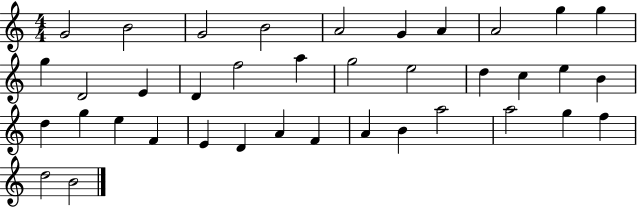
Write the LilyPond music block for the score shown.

{
  \clef treble
  \numericTimeSignature
  \time 4/4
  \key c \major
  g'2 b'2 | g'2 b'2 | a'2 g'4 a'4 | a'2 g''4 g''4 | \break g''4 d'2 e'4 | d'4 f''2 a''4 | g''2 e''2 | d''4 c''4 e''4 b'4 | \break d''4 g''4 e''4 f'4 | e'4 d'4 a'4 f'4 | a'4 b'4 a''2 | a''2 g''4 f''4 | \break d''2 b'2 | \bar "|."
}